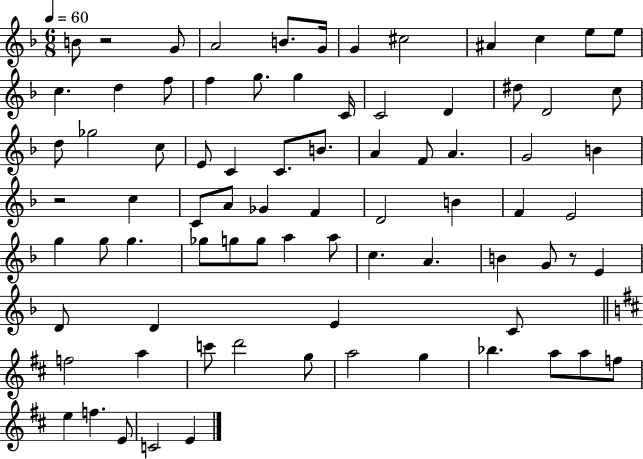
X:1
T:
M:6/8
L:1/8
Q:1/4=60
K:F
=B z4 G | A4 =B3/2 G/2 | G2 ^c4 | ^A2 c2 e e |
c3 d2 f | f2 g3/2 g2 C/2 | C4 D2 | ^d =D4 c |
d _g4 c | E C2 C3/2 =B3/2 | A2 F A3 | G4 =B2 |
z4 c2 | C A _G2 F2 | D4 =B2 | F2 E4 |
g2 g g3 | _g =g =g a2 a | c3 A3 | =B2 G z E2 |
D D2 E2 C ||
K:D
=f4 a2 | =c' d'4 g | a4 g2 | _b3 a a =f |
e2 =f3 E | =C4 E2 |]